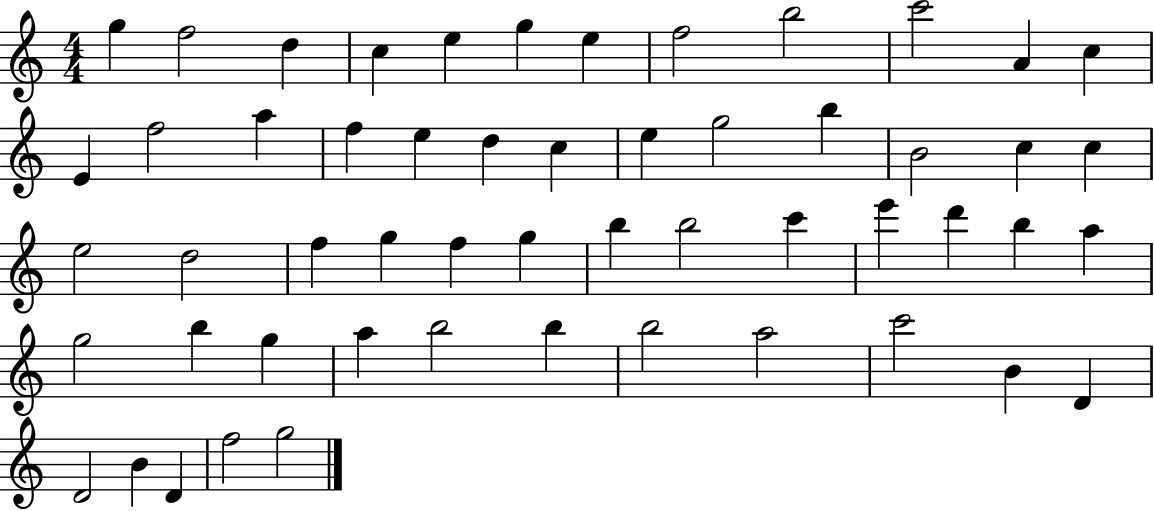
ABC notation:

X:1
T:
M:4/4
L:1/8
K:C
g2 f4 d2 | c2 e2 g2 e2 | f4 b4 | c'4 A2 c2 |
E2 f4 a2 | f2 e2 d2 c2 | e2 g4 b2 | B4 c2 c2 |
e4 d4 | f2 g2 f2 g2 | b2 b4 c'2 | e'2 d'2 b2 a2 |
g4 b2 g2 | a2 b4 b2 | b4 a4 | c'4 B2 D2 |
D4 B2 D2 | f4 g4 |]